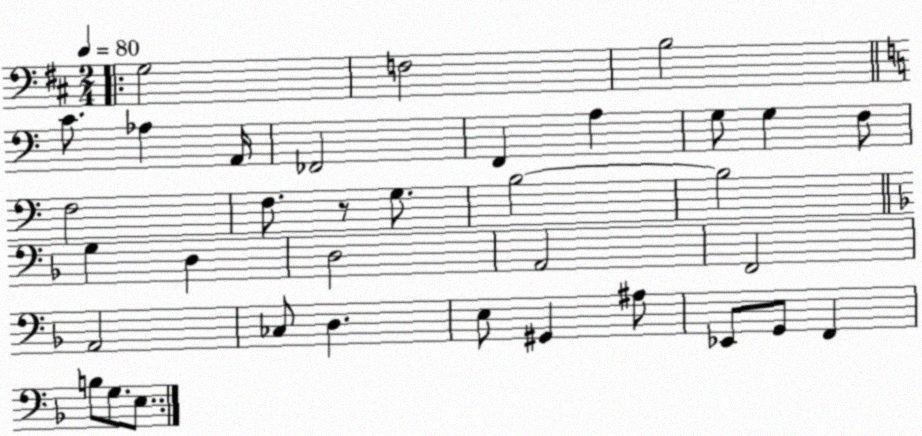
X:1
T:
M:2/4
L:1/8
Q:1/4=80
K:D clef=bass
|: G,4 | =F,4 | B,4 ||
K:Am clef=bass
C3/2 _A,2 =A,,/2 | _F,,4 | F,,2 A,2 | G, G,2 F, |
F,4 | F,3/2 z G,3/2 | B,4- | B,4 ||
K:Dm clef=bass
G,2 D,2 | D,4 | A,,4 | F,,4 |
A,,4 | _C, D,3 | E, ^G,,2 ^A, | _E,, G,, F,,2 |
=B, G,3/2 E,3/2 :|